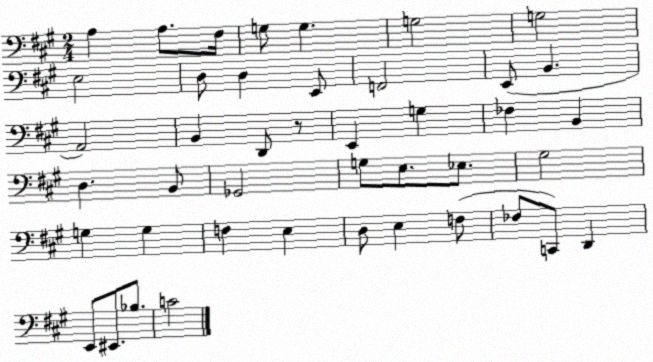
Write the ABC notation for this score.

X:1
T:
M:2/4
L:1/8
K:A clef=bass
A,2 A,3/2 F,/2 | =G, =G,3 | =G,4 | =G,4 |
E,4 | D, D,2 E,, | =F,,4 | (E,, B,,3 |
A,,4) | B,,2 D,, z | E,,2 =G,2 | _F,2 B,,2 |
D,3 B,, | _G,,4 | =G, E,3/2 _E,3/2 | G,4 |
=G,2 =G,2 | =F,2 E,2 | D, E,2 (=F, | _F, =C,,) D,,2 |
E,, ^E,,3/2 _B,3/2 | =C4 |]